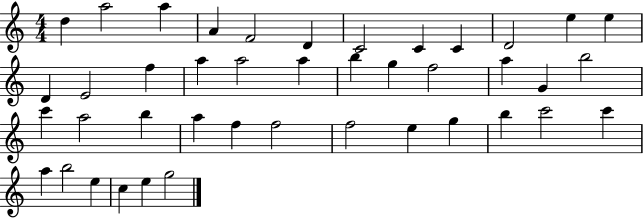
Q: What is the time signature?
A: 4/4